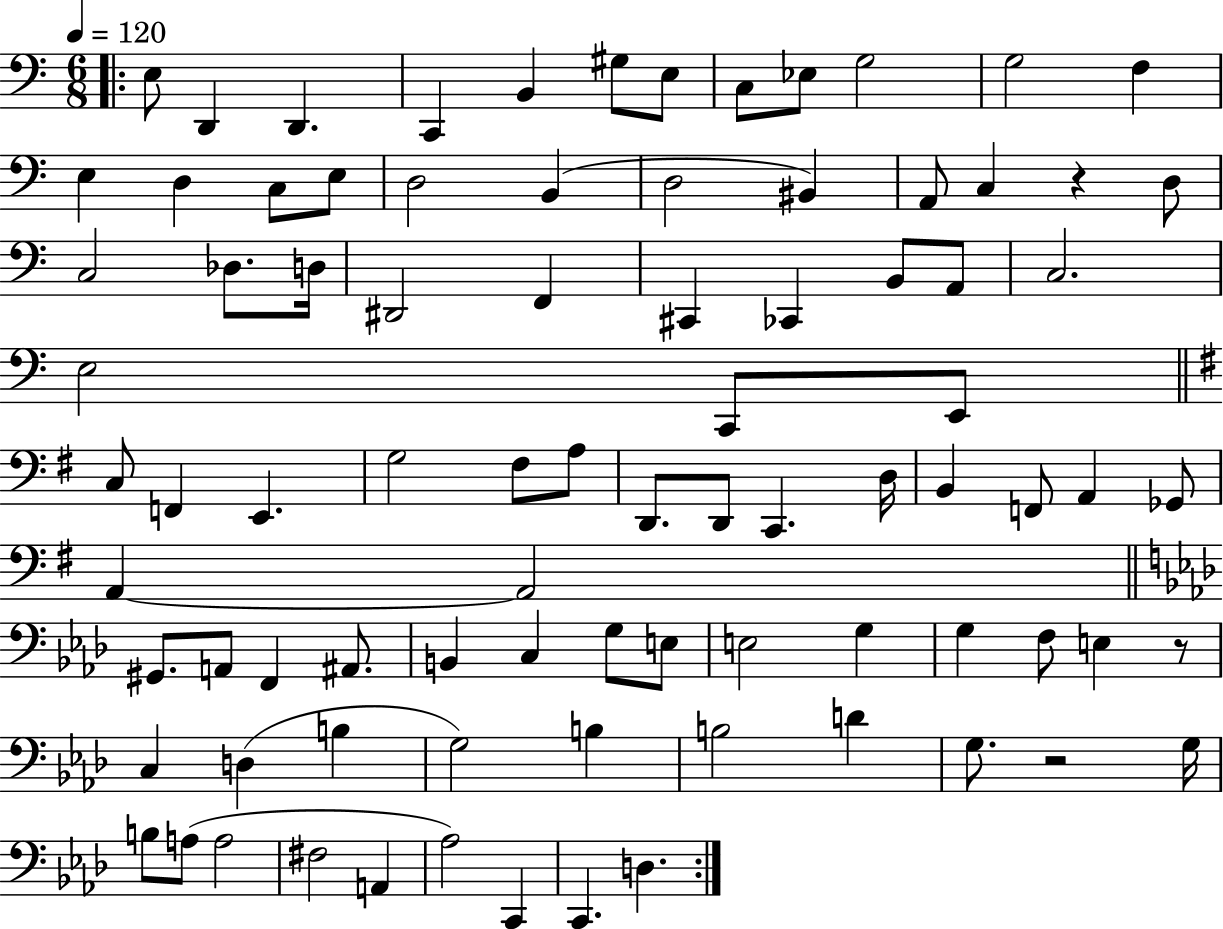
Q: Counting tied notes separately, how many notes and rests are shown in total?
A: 86